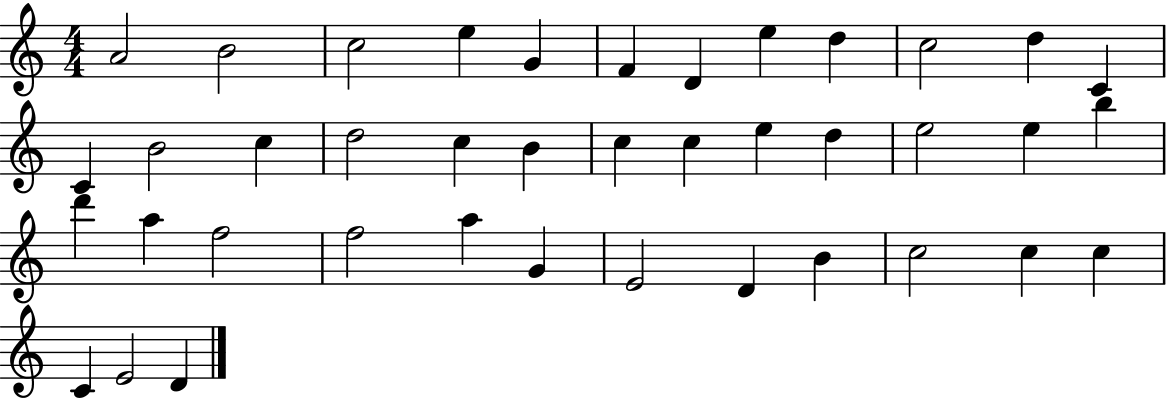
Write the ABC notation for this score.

X:1
T:
M:4/4
L:1/8
K:C
A4 B4 | c4 e2 G2 | F2 D2 e2 d2 | c4 d2 C2 |
C2 B4 c2 | d4 c2 B2 | c2 c2 e2 d2 | e4 e2 b2 |
d'2 a2 f4 | f4 a2 G2 | E4 D2 B2 | c4 c2 c2 |
C2 E4 D2 |]